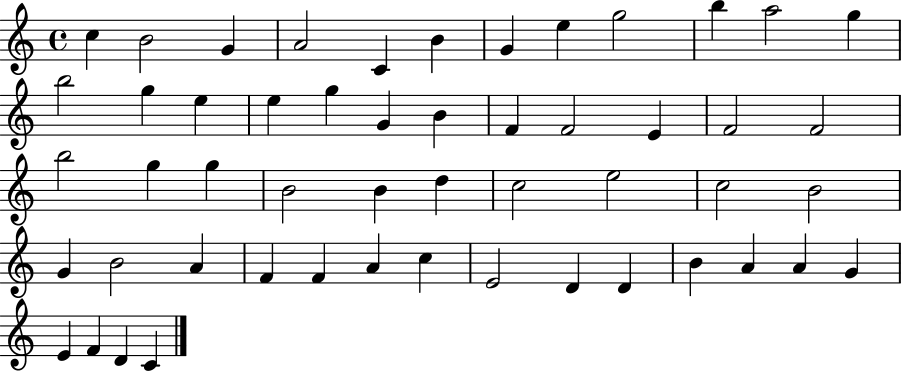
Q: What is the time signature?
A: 4/4